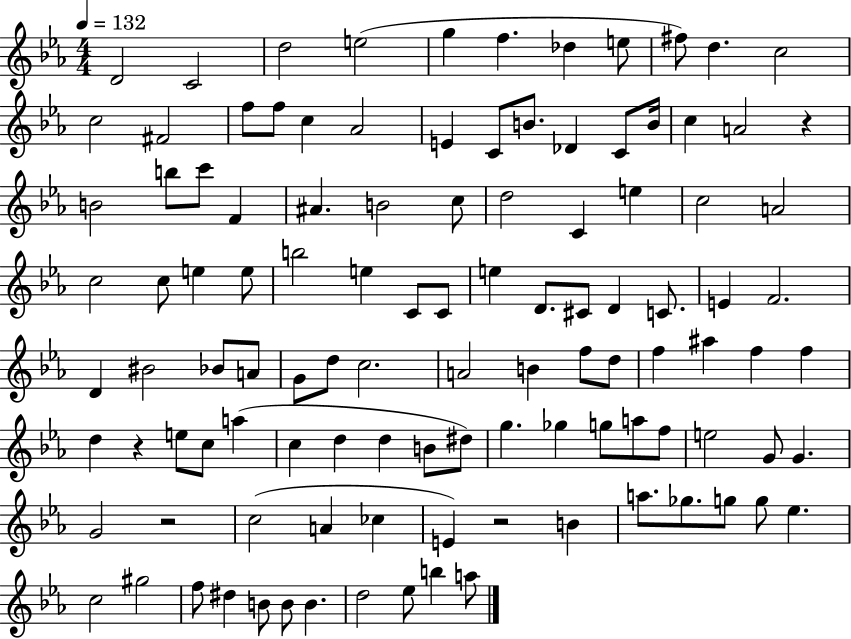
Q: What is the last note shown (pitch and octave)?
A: A5